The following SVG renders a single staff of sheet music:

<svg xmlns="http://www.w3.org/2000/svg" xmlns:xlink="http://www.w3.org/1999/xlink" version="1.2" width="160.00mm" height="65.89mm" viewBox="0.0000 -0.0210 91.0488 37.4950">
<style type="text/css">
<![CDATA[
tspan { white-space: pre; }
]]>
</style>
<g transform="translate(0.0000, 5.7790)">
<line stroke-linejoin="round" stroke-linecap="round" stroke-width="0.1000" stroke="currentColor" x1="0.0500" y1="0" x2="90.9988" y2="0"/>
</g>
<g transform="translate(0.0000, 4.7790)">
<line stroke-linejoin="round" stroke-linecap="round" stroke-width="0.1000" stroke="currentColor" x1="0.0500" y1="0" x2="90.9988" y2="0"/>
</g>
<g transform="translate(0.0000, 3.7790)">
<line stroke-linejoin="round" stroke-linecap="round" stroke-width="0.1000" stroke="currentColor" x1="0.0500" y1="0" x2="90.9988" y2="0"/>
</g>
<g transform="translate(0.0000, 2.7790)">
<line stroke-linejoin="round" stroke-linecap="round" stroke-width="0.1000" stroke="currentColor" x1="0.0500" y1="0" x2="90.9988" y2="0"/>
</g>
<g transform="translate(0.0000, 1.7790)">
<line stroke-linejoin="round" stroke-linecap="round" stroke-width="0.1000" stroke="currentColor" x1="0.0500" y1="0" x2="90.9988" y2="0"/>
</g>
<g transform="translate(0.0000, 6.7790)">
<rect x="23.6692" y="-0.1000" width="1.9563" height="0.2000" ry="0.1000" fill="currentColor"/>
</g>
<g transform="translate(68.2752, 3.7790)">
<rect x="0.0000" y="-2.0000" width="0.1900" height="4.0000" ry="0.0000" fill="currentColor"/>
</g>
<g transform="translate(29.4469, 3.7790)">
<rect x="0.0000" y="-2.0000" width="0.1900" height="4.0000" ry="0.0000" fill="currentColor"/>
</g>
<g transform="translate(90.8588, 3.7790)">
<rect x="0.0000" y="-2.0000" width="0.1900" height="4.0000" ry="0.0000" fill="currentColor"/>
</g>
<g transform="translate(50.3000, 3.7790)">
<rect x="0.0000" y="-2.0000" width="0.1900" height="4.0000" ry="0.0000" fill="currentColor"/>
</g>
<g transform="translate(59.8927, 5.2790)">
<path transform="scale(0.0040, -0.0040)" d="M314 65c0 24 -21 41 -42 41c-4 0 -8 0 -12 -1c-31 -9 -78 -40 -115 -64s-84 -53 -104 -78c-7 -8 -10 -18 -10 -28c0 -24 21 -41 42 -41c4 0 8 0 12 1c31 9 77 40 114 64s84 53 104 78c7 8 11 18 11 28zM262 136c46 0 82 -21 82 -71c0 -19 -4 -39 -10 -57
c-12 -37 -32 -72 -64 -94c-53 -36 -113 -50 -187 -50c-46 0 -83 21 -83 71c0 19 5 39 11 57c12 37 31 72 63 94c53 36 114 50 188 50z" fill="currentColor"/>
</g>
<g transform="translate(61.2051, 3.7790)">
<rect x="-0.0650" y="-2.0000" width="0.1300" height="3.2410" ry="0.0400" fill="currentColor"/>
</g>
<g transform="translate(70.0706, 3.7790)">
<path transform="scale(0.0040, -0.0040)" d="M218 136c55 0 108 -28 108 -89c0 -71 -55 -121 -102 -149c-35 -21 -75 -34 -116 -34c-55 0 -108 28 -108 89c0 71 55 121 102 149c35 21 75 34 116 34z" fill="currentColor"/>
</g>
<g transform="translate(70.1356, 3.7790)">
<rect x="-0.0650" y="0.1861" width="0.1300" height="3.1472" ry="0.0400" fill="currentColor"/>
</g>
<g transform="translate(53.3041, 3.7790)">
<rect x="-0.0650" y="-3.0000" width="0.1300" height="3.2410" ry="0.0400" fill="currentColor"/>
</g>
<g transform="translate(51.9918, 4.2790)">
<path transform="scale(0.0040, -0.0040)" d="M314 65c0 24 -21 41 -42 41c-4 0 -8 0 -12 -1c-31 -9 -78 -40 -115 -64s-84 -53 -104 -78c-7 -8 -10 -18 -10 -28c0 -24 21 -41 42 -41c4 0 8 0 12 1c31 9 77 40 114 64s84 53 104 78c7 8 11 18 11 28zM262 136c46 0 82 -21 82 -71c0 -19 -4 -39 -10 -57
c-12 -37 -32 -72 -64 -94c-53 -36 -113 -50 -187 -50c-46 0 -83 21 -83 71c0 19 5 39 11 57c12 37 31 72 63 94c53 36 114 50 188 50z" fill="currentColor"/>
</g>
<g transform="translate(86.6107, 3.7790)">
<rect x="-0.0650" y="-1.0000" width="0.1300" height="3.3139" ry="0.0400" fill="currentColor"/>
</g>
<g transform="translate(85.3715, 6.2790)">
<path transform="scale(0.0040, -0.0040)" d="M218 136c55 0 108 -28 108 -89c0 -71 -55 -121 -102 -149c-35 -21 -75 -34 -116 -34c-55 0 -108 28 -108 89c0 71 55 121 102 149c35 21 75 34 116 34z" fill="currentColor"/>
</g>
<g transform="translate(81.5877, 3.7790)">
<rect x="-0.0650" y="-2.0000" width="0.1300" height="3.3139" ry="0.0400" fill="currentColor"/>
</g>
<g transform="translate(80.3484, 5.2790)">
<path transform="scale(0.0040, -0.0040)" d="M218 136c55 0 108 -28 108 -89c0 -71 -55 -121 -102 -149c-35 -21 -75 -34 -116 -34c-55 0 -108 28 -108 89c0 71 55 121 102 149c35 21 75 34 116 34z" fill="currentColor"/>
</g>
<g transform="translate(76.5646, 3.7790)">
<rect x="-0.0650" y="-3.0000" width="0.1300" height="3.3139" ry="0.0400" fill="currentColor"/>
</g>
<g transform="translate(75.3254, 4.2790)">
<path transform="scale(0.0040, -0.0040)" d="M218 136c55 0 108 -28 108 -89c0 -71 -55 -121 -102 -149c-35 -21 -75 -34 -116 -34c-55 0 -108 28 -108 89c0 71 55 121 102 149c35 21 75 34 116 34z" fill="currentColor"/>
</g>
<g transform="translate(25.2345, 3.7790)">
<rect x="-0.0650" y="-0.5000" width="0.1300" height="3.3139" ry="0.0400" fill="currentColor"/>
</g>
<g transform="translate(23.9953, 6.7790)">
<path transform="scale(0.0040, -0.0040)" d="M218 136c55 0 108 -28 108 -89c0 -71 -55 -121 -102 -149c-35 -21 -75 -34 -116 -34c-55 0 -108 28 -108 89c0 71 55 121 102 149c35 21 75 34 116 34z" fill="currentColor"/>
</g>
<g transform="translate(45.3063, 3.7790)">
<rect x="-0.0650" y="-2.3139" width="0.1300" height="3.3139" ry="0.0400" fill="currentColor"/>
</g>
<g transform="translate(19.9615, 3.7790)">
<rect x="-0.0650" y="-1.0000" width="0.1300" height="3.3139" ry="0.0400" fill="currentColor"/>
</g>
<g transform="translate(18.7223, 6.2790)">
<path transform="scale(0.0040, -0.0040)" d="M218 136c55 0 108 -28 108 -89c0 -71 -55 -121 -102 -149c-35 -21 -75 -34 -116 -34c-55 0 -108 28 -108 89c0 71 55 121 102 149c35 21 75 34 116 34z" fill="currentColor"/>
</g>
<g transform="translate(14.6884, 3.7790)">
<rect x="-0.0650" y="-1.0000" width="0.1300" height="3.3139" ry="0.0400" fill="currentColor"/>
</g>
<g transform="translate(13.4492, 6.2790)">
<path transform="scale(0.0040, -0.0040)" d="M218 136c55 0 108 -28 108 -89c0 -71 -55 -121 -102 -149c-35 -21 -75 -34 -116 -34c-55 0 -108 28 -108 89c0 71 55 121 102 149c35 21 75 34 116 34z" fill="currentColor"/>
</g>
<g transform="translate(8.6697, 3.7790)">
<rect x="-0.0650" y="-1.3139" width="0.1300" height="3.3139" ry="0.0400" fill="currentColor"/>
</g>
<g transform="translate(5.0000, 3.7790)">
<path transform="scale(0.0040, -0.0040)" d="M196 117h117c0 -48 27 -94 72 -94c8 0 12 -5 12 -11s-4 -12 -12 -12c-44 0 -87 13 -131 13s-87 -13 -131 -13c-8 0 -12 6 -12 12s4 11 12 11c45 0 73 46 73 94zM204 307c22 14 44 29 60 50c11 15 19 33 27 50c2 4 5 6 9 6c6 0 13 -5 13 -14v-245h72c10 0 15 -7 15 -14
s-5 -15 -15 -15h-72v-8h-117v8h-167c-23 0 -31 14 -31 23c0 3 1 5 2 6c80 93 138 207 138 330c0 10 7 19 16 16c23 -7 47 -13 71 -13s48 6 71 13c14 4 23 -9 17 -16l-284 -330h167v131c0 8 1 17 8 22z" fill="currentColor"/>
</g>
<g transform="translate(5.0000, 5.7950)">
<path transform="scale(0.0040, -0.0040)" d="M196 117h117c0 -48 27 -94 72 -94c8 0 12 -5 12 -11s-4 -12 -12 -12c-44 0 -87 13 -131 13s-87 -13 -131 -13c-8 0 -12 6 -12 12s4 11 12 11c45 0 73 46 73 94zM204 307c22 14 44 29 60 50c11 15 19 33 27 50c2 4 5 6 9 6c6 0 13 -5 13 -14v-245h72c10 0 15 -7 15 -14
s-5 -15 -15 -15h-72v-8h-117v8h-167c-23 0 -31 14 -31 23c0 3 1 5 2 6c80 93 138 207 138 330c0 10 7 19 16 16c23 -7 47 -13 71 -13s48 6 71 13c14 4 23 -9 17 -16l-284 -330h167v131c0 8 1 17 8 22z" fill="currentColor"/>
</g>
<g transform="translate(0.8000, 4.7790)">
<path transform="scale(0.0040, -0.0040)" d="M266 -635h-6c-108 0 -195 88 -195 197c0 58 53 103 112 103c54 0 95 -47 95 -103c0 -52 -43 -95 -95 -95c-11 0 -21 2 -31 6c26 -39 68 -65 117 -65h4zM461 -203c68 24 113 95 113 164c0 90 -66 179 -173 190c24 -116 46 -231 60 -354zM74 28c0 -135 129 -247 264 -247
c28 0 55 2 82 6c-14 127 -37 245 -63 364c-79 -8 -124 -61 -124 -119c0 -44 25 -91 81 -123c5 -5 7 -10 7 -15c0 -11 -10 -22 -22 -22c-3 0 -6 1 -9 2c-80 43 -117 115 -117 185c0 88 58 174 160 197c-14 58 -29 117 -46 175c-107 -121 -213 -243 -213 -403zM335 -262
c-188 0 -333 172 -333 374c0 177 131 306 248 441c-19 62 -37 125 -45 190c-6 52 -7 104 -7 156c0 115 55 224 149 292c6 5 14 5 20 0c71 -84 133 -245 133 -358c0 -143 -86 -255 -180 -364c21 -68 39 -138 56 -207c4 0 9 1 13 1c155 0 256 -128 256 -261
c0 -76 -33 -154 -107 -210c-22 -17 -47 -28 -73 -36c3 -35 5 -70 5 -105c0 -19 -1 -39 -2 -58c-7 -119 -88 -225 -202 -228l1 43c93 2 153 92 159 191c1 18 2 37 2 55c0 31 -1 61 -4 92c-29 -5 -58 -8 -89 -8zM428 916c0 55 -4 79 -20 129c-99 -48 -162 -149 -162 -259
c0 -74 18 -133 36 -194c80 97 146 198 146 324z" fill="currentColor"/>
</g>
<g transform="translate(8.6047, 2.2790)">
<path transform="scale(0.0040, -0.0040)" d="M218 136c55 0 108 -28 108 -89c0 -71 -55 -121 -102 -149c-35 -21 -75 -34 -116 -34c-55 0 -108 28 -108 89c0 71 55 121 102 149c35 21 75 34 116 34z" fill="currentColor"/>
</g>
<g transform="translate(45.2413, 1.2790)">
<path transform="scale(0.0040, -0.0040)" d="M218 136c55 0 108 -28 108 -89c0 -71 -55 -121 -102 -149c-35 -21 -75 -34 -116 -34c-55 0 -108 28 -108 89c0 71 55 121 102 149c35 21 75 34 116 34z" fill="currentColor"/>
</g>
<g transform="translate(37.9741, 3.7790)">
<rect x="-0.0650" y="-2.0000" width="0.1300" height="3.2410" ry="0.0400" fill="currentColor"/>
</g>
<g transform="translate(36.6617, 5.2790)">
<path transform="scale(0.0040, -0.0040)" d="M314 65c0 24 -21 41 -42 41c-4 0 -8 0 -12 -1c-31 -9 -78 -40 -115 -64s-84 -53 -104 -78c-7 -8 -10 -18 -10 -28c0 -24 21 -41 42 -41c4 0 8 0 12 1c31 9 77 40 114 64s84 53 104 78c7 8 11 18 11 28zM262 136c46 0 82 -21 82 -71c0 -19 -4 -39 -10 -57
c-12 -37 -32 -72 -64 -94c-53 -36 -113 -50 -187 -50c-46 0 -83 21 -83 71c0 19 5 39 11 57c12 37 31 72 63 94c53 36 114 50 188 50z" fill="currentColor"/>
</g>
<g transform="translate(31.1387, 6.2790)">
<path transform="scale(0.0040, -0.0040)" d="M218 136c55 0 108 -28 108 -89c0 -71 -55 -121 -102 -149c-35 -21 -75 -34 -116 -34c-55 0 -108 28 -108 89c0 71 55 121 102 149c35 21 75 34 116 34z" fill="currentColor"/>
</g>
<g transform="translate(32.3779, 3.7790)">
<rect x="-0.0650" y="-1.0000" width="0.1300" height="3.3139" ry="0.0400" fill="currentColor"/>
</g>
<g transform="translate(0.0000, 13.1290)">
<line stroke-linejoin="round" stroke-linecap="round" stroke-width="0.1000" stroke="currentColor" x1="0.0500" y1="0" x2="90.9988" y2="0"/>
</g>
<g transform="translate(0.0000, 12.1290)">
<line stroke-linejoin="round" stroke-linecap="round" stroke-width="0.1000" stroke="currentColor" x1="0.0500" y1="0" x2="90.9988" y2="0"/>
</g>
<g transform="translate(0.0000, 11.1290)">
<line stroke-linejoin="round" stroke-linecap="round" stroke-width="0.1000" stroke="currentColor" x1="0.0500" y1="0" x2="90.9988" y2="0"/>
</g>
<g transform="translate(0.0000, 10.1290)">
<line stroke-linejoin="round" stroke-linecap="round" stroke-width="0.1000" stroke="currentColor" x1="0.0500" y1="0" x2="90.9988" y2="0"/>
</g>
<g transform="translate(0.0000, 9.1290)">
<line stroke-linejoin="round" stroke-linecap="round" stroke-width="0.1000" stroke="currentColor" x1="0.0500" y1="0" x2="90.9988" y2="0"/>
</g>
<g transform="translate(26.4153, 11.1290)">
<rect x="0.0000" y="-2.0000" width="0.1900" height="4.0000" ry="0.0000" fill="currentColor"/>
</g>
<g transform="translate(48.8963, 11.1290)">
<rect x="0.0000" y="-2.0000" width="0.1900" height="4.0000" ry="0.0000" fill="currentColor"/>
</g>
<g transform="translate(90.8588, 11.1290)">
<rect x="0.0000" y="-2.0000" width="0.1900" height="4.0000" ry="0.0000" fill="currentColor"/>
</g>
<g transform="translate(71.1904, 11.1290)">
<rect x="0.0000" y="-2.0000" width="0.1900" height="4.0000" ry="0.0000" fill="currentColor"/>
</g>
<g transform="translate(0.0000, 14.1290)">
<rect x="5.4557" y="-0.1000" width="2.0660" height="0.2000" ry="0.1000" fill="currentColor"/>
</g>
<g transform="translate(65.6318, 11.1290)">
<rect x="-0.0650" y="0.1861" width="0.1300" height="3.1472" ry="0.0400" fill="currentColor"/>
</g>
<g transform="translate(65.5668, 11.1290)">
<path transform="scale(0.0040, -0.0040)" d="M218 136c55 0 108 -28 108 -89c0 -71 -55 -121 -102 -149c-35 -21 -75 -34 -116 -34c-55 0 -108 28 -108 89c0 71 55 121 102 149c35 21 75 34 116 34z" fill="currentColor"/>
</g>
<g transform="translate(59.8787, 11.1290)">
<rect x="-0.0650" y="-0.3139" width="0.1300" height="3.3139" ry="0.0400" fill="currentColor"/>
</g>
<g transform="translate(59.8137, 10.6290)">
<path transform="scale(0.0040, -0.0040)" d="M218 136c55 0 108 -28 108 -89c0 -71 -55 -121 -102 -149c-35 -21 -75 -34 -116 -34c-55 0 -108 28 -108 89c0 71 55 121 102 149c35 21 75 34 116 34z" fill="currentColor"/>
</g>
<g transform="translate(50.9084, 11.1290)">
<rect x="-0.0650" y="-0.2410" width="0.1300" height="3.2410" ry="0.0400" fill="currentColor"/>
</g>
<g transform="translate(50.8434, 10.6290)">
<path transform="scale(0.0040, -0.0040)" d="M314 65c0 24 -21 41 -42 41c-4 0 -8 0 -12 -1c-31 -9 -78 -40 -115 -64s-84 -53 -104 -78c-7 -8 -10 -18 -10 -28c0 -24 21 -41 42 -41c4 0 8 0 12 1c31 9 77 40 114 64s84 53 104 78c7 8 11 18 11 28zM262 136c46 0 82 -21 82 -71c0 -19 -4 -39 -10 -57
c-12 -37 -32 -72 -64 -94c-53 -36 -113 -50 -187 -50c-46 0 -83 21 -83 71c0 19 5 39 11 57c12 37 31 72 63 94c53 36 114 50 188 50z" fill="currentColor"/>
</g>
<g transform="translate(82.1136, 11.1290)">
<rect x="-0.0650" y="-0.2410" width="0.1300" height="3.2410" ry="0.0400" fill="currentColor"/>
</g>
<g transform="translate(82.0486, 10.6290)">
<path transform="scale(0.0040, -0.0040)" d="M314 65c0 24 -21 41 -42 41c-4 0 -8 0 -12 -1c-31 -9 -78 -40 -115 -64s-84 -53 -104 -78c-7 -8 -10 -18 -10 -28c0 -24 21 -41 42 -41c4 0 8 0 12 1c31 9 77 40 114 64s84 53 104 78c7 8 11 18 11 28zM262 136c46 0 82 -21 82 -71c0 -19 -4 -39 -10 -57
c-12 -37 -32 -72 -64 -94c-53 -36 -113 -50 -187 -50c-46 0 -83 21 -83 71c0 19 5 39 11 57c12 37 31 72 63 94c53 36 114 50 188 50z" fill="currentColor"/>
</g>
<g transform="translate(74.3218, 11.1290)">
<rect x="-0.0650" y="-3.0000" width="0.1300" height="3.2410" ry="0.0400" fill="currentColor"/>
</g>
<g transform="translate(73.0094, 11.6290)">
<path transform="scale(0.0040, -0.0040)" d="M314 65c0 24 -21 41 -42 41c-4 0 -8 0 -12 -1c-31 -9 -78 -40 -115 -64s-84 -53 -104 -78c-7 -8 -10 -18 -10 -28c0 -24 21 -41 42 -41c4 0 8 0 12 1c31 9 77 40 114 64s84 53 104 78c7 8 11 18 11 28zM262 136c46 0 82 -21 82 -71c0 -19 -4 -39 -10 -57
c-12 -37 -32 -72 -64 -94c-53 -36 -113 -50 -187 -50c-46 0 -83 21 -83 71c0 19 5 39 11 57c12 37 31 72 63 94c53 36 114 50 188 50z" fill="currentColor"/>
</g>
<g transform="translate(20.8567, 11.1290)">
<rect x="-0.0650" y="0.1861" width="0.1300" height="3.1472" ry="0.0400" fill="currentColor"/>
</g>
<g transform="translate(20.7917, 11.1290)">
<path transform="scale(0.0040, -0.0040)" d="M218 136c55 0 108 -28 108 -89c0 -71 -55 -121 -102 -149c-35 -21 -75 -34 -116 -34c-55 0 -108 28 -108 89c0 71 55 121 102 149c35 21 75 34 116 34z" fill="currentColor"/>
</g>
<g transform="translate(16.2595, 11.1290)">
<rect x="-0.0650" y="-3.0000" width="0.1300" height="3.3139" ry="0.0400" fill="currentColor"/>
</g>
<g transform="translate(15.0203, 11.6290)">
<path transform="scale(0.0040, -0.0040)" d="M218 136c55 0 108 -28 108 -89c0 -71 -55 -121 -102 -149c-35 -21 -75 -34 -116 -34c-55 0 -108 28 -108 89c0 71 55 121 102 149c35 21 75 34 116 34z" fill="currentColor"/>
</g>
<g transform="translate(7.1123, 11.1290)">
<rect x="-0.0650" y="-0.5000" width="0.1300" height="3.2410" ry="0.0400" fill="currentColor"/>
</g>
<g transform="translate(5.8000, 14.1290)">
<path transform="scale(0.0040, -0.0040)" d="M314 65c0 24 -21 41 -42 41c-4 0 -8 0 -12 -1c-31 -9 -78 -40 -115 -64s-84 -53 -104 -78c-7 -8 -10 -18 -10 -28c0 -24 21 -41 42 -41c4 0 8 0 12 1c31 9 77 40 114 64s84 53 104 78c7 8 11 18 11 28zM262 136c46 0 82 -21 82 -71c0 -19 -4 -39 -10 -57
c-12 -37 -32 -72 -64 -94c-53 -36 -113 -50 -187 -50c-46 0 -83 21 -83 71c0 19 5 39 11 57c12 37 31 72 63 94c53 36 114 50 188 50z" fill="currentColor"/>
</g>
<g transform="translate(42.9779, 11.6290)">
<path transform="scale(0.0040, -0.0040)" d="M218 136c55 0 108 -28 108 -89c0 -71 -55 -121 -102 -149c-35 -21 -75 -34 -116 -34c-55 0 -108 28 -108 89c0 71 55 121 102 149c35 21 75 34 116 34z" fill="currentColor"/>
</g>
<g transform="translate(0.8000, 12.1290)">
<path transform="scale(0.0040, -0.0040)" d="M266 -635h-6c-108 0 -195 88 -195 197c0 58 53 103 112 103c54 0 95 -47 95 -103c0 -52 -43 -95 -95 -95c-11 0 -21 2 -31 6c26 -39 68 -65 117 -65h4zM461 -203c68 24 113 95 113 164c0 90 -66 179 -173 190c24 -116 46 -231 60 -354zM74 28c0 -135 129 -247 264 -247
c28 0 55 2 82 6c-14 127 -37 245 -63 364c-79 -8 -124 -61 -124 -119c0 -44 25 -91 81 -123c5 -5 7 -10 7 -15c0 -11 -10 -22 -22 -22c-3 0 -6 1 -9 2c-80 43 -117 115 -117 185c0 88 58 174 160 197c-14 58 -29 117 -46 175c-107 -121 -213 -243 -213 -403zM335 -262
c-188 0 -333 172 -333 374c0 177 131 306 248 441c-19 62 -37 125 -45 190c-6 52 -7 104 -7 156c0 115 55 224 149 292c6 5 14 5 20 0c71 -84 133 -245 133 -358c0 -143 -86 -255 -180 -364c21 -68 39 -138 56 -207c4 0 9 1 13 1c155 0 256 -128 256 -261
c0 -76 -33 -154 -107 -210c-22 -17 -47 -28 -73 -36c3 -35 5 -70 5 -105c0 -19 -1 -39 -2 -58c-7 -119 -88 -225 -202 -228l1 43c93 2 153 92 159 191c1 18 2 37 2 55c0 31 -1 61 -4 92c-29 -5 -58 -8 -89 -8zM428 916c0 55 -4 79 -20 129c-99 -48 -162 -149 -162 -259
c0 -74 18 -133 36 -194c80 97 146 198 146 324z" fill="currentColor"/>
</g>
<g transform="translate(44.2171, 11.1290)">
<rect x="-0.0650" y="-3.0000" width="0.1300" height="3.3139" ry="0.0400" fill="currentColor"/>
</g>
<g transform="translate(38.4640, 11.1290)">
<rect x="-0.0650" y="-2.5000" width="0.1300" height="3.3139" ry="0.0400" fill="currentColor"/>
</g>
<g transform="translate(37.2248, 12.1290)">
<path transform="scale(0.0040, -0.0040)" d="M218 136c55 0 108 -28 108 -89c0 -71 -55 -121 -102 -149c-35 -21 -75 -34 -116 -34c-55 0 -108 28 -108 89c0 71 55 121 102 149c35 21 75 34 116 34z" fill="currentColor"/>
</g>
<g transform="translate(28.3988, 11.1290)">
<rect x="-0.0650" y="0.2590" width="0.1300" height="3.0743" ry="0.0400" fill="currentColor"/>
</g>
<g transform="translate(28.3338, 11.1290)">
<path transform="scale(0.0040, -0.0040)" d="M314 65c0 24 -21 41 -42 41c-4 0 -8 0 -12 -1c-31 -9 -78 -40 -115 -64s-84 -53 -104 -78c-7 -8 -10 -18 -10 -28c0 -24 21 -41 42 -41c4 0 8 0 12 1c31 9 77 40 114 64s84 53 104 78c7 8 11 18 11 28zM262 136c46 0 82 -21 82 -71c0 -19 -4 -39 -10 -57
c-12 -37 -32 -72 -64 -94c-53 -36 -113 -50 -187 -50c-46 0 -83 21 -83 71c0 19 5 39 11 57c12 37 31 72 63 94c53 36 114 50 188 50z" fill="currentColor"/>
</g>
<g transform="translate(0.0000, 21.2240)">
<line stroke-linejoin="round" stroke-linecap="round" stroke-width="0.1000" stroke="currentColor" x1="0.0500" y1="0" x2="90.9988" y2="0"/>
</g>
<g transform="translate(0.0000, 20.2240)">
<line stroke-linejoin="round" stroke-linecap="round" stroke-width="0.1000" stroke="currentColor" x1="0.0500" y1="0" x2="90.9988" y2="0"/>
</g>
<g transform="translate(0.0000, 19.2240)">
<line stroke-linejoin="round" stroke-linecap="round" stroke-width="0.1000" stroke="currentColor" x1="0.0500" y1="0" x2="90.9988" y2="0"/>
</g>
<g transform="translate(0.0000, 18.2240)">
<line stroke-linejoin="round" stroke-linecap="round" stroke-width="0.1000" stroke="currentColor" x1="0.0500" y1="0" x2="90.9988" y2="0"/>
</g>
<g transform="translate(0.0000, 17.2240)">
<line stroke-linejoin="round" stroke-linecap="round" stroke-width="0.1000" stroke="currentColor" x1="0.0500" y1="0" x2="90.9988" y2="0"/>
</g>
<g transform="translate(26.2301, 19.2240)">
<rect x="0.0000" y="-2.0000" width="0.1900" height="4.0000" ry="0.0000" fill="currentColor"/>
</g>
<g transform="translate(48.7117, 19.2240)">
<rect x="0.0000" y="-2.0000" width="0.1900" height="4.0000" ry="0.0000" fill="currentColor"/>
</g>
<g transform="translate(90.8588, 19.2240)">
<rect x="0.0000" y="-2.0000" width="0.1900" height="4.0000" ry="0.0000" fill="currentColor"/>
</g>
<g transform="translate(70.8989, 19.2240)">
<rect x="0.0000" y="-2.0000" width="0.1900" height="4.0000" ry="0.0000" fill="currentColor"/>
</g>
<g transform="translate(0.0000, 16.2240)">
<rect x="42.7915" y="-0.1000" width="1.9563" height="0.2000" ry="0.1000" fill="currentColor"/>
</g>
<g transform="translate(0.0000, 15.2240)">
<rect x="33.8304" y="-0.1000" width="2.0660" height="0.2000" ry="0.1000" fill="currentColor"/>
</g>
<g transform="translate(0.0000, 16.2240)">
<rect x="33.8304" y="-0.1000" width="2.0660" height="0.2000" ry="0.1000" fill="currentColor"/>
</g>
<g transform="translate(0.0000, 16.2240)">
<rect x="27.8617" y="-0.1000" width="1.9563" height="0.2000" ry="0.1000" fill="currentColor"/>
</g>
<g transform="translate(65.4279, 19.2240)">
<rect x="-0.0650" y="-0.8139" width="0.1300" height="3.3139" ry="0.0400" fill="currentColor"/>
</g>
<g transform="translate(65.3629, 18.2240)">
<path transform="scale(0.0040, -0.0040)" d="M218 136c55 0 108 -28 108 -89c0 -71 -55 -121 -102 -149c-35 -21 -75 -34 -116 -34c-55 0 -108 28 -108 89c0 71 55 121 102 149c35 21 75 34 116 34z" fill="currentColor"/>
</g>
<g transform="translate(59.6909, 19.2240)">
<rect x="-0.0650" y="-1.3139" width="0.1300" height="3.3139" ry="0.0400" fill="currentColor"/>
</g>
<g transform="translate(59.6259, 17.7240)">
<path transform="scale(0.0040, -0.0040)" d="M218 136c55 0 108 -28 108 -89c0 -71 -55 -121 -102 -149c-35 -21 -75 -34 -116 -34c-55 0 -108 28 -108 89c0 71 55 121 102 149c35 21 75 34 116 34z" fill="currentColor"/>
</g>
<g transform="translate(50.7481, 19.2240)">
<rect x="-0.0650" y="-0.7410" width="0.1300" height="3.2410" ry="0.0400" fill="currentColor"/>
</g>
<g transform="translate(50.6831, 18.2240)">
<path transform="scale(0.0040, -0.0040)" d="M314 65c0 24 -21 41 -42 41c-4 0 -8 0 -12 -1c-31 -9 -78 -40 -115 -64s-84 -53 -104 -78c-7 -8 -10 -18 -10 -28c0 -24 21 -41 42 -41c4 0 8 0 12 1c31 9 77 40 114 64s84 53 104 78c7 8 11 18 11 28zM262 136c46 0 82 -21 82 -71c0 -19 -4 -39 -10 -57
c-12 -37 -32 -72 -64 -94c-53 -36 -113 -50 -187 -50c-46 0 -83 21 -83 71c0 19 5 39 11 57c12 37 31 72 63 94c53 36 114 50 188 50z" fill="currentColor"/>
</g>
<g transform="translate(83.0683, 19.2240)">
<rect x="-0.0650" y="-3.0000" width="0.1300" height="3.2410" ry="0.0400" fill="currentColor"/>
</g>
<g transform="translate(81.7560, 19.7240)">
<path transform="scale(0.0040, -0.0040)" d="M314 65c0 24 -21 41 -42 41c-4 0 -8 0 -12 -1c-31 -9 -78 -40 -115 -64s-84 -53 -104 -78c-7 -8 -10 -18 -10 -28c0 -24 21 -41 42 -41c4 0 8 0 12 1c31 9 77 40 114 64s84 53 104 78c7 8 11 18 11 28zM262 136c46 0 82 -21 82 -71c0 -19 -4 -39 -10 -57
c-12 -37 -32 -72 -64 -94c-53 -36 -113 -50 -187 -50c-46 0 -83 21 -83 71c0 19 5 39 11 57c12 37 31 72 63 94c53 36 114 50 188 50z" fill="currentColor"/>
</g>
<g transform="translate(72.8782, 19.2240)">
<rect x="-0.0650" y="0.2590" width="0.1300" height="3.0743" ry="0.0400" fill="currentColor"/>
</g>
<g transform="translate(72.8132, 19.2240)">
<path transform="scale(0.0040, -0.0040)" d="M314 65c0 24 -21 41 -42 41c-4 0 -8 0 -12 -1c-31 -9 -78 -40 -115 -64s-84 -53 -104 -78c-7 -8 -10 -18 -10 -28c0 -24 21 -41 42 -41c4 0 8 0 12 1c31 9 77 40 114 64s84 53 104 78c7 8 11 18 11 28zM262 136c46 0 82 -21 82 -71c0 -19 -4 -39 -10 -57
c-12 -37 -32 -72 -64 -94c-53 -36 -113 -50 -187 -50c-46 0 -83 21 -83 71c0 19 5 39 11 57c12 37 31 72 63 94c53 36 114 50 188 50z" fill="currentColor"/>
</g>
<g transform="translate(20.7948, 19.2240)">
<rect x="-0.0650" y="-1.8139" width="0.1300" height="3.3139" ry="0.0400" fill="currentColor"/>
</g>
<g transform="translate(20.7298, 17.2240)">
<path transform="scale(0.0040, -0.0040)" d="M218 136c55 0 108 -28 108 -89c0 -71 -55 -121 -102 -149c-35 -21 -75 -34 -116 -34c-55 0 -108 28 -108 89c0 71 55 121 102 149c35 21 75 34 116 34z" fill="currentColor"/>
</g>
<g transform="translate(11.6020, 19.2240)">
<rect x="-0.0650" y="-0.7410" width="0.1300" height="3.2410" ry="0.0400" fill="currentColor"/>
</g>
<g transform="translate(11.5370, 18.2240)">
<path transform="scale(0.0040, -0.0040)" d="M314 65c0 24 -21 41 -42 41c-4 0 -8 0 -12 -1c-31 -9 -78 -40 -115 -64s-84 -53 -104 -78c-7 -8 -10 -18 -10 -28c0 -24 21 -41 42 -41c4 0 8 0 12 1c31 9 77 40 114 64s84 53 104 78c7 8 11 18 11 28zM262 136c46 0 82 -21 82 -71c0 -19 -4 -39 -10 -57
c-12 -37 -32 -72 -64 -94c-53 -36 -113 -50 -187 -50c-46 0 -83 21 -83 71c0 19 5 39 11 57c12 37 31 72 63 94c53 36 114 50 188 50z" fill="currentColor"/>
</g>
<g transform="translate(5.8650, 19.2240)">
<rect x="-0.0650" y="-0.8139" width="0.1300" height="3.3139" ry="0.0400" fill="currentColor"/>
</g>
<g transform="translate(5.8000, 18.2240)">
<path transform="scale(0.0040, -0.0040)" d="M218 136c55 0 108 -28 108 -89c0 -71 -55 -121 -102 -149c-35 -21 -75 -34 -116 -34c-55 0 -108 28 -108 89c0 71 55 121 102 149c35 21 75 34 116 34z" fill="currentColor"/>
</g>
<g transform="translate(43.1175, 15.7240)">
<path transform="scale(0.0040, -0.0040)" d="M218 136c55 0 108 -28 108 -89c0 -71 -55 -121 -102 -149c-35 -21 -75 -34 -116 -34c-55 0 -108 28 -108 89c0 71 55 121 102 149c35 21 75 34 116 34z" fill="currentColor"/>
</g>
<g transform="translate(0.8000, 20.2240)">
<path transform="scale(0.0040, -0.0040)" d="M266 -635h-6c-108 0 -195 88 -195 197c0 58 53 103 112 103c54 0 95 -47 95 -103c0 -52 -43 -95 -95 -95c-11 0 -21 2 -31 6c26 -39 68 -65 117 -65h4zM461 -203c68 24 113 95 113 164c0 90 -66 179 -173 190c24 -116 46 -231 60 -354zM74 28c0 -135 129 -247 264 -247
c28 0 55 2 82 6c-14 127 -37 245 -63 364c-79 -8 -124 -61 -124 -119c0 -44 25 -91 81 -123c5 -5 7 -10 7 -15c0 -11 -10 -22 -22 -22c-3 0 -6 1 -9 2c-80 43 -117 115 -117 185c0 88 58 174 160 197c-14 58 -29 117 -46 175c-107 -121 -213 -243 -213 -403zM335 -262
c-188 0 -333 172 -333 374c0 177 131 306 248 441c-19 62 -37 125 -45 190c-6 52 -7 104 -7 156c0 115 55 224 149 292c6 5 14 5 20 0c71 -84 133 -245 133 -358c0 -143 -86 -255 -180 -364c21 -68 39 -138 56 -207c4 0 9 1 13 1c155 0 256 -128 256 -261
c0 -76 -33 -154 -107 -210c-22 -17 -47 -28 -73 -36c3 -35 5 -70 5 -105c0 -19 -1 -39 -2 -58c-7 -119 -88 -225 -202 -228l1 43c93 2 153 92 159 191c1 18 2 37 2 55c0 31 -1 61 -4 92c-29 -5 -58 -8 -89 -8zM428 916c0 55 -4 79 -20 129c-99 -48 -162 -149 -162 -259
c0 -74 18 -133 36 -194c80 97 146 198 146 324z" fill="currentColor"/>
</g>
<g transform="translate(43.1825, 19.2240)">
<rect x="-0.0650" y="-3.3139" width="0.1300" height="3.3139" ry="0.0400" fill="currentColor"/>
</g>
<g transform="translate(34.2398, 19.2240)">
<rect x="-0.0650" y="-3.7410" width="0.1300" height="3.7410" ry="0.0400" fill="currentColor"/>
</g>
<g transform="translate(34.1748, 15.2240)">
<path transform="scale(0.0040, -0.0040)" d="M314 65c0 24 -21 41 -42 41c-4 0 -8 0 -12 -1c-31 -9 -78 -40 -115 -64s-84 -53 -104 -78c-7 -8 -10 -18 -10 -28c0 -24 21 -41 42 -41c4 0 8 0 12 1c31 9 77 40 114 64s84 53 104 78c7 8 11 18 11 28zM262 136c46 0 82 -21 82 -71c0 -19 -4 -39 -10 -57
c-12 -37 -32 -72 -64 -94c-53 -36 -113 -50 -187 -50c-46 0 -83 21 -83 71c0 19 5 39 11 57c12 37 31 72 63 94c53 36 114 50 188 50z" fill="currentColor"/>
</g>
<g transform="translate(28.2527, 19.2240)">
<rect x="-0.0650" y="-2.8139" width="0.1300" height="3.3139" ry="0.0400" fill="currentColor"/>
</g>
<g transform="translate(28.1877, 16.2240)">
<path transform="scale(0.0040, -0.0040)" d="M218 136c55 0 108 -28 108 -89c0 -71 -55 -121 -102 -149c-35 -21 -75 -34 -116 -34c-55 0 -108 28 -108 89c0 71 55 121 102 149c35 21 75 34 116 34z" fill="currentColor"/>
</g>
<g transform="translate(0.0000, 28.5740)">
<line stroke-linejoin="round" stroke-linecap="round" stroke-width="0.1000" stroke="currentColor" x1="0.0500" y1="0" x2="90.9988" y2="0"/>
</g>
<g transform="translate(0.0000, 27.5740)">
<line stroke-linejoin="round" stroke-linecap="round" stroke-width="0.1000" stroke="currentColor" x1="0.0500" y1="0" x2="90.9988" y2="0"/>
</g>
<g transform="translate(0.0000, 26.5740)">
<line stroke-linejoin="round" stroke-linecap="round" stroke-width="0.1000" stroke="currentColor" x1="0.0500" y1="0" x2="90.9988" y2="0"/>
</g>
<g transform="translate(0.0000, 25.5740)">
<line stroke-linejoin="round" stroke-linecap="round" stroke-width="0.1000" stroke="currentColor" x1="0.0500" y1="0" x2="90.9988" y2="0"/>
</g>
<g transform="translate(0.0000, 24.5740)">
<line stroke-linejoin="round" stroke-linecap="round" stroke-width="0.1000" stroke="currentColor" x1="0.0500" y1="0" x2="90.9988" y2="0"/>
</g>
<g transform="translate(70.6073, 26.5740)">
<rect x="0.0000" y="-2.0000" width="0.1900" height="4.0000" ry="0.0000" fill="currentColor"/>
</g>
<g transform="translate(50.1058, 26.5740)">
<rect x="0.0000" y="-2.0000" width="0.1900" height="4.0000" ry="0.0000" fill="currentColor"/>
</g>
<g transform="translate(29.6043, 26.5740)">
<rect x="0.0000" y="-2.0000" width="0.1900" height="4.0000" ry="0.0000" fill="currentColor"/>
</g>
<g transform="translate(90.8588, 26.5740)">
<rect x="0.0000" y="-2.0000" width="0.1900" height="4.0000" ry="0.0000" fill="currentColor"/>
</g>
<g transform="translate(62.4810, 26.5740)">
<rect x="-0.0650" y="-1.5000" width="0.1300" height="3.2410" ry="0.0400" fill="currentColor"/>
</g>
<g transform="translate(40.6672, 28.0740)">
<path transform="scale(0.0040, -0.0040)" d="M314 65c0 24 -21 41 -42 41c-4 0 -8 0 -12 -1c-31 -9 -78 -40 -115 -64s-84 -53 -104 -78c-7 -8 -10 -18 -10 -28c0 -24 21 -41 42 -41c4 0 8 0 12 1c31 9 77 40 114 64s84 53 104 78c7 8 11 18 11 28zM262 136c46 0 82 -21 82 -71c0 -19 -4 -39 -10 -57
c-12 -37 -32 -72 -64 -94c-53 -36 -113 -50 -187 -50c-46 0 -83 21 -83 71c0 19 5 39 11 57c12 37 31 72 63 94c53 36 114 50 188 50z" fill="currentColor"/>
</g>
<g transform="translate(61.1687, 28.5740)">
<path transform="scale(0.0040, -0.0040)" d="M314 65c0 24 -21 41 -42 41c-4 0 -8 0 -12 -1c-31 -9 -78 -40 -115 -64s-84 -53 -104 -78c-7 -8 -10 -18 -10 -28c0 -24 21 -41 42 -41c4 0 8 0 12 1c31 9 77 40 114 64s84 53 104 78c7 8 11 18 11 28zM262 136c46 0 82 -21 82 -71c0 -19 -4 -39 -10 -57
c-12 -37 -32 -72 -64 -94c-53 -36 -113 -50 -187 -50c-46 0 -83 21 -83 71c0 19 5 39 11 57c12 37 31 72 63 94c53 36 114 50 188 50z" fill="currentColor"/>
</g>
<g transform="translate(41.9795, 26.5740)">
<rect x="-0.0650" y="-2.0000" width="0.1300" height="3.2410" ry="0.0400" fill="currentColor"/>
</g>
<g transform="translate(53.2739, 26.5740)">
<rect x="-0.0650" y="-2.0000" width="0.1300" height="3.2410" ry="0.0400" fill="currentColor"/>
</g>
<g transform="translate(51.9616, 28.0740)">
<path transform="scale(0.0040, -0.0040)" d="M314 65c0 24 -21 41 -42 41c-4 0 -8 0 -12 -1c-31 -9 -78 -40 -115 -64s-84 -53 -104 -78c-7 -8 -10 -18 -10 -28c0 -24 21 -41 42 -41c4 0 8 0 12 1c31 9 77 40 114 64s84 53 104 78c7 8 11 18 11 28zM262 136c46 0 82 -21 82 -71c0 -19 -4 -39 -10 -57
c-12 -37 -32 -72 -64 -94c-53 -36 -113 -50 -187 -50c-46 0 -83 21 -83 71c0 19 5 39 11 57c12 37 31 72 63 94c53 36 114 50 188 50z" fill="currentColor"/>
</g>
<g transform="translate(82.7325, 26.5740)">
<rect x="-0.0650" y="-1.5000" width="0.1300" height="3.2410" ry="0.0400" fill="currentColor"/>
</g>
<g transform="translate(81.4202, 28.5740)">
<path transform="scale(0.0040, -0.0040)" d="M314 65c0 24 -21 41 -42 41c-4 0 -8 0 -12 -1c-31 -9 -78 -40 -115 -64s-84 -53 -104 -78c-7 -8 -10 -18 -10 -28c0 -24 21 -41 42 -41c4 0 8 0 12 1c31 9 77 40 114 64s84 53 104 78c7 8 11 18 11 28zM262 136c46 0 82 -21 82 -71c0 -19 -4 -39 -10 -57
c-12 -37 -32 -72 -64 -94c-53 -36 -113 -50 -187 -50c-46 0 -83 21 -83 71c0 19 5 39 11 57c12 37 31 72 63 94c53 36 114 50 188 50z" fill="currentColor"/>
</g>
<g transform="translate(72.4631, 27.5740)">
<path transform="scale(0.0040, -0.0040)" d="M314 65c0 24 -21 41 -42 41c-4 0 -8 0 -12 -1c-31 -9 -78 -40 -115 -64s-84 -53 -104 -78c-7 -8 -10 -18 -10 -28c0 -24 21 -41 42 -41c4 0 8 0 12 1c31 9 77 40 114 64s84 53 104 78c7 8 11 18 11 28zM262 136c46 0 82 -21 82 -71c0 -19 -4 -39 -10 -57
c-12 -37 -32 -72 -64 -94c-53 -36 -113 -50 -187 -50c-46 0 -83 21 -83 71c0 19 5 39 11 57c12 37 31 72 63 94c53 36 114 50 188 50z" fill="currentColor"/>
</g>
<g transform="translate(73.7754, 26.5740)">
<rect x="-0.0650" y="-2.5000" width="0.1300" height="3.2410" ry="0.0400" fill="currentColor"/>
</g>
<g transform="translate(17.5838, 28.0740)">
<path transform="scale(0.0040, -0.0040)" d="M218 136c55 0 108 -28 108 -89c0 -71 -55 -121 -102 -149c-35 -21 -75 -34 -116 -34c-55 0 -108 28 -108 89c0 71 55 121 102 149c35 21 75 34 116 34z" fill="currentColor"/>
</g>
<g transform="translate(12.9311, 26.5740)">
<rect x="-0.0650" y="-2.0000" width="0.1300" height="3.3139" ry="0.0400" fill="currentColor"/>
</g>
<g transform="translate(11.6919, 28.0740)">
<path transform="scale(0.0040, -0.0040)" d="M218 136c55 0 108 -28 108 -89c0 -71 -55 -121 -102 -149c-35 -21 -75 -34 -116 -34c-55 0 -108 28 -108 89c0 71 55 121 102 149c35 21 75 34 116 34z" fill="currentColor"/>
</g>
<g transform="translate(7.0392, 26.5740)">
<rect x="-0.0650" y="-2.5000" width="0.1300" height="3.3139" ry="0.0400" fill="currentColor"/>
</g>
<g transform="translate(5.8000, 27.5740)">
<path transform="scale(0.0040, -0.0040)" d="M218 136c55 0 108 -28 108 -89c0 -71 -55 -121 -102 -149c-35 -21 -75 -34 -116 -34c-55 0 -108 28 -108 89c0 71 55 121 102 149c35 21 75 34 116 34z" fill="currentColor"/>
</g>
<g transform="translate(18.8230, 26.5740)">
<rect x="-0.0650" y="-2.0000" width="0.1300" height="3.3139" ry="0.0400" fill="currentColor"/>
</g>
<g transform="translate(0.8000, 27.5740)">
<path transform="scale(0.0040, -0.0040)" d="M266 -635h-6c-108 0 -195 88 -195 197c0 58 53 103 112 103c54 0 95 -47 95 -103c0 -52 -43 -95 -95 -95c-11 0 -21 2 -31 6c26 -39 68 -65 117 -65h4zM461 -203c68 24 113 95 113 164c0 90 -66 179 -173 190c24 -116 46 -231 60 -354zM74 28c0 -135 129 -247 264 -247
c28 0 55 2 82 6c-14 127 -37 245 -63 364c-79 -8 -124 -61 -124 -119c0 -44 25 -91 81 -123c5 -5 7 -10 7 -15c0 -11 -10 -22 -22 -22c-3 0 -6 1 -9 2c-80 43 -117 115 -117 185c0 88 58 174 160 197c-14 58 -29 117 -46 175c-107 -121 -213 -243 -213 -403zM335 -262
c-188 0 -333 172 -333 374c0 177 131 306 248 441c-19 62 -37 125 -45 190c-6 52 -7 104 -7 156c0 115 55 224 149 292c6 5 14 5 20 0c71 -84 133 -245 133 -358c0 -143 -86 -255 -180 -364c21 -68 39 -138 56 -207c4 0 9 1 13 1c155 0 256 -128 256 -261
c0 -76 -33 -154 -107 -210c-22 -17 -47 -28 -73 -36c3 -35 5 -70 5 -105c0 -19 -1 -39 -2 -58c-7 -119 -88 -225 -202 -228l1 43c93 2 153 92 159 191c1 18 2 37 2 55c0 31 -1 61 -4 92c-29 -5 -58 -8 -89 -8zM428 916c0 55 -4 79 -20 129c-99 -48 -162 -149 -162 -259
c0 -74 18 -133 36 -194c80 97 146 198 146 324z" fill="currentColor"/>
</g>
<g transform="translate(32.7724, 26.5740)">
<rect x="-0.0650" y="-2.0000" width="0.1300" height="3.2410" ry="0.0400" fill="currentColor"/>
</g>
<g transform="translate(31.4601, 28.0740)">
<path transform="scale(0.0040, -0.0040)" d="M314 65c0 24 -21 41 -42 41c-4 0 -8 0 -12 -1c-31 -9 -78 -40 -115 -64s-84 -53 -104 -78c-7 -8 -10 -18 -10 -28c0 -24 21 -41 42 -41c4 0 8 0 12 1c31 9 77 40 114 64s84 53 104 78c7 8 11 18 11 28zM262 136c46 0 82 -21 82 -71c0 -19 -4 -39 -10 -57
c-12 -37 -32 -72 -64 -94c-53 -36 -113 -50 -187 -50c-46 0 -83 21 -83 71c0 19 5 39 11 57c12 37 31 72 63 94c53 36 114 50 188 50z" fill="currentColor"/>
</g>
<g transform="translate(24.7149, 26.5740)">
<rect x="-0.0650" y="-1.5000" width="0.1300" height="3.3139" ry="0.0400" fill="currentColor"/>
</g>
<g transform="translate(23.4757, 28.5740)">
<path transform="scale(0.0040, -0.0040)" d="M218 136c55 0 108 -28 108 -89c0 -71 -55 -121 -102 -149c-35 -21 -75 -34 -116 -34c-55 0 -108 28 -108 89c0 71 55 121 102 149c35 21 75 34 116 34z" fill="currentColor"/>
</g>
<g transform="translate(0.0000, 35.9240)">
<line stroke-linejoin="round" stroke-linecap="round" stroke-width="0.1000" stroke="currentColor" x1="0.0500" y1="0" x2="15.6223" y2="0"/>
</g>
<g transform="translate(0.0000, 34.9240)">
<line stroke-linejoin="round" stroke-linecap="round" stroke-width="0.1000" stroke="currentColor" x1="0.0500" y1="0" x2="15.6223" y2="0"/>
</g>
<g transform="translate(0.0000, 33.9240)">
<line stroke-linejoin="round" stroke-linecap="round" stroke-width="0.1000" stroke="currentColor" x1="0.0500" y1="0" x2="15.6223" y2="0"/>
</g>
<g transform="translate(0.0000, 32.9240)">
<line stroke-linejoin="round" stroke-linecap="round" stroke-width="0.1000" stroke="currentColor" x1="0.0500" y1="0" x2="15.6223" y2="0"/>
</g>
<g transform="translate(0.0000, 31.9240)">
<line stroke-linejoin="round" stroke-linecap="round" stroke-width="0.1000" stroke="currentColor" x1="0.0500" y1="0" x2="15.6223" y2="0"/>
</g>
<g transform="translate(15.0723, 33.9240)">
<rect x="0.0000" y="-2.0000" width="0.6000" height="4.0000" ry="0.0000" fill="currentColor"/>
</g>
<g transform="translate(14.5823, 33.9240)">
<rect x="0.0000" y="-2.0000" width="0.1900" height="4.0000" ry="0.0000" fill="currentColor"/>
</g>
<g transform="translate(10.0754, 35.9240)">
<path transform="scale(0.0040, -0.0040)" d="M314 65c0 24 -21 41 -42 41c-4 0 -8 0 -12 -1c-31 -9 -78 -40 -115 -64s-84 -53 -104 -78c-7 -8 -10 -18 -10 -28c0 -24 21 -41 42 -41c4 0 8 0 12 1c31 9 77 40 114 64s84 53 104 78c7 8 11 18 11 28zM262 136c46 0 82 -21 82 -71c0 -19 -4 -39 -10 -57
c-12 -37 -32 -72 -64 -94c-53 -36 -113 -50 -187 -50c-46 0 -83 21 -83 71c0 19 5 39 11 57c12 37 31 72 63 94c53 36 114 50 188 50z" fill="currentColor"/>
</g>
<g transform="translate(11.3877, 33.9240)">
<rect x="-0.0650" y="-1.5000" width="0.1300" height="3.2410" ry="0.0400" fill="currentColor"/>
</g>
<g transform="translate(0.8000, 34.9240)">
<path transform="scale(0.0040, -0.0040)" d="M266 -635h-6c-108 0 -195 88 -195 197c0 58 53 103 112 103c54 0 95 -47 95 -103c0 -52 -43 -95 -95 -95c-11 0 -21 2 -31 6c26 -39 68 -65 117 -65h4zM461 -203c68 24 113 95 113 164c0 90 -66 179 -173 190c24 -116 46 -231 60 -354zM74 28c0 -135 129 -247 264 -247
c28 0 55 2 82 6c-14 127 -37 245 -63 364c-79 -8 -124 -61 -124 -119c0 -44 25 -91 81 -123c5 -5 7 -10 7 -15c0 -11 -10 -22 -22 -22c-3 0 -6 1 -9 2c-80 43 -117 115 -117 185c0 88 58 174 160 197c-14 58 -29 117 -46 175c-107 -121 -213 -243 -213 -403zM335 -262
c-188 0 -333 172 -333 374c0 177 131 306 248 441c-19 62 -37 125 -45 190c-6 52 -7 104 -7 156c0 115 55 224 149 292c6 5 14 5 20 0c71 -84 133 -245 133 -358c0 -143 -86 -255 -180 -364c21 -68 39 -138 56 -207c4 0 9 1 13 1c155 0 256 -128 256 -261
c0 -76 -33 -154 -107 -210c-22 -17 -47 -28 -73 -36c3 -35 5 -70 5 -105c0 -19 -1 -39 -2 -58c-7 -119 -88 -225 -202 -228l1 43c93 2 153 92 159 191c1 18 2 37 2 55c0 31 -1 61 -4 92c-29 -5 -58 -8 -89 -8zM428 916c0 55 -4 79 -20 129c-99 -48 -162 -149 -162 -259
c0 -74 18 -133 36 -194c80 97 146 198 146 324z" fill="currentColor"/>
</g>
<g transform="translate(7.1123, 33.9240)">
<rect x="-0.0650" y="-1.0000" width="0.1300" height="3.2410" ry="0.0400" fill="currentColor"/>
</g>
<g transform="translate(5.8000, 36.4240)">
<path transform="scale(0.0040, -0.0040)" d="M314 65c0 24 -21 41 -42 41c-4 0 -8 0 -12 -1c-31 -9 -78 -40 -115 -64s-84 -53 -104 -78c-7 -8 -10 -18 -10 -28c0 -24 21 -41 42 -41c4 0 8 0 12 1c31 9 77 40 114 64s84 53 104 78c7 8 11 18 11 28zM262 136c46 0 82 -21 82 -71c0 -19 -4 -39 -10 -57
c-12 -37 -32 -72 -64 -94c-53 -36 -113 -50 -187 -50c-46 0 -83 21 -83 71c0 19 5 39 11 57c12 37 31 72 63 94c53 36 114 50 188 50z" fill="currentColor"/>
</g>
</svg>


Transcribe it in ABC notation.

X:1
T:
M:4/4
L:1/8
K:C
e2 D2 D2 C2 | D2 F4 g2 | A4 F4 | B2 A2 F2 D2 |
C4 A2 B2 | B4 G2 A2 | c4 c2 B2 | A4 c4 |
d2 d4 f2 | a2 c'4 b2 | d4 e2 d2 | B4 A4 |
G2 F2 F2 E2 | F4 F4 | F4 E4 | G4 E4 |
D4 E4 |]